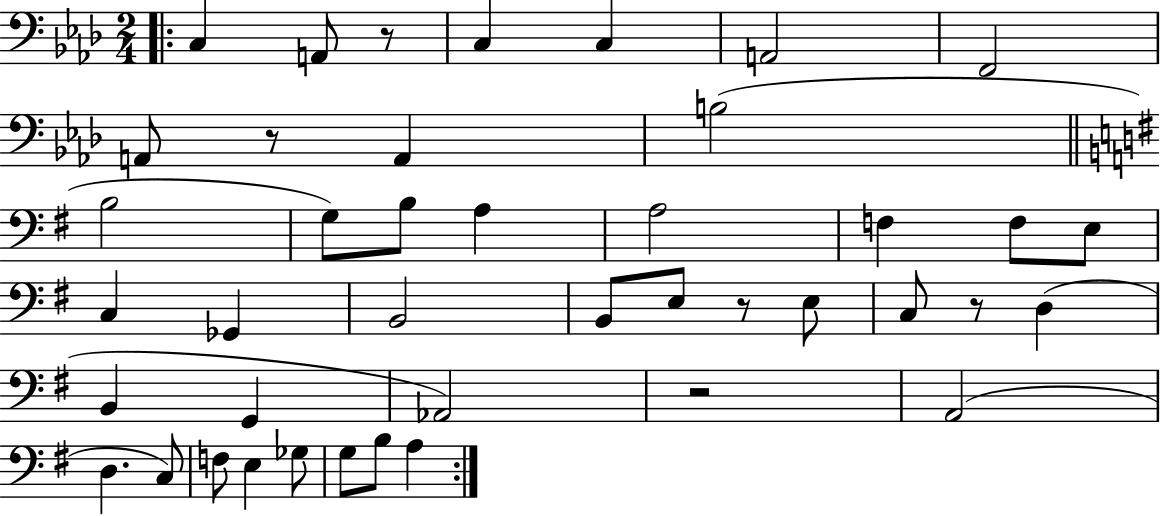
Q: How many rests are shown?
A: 5